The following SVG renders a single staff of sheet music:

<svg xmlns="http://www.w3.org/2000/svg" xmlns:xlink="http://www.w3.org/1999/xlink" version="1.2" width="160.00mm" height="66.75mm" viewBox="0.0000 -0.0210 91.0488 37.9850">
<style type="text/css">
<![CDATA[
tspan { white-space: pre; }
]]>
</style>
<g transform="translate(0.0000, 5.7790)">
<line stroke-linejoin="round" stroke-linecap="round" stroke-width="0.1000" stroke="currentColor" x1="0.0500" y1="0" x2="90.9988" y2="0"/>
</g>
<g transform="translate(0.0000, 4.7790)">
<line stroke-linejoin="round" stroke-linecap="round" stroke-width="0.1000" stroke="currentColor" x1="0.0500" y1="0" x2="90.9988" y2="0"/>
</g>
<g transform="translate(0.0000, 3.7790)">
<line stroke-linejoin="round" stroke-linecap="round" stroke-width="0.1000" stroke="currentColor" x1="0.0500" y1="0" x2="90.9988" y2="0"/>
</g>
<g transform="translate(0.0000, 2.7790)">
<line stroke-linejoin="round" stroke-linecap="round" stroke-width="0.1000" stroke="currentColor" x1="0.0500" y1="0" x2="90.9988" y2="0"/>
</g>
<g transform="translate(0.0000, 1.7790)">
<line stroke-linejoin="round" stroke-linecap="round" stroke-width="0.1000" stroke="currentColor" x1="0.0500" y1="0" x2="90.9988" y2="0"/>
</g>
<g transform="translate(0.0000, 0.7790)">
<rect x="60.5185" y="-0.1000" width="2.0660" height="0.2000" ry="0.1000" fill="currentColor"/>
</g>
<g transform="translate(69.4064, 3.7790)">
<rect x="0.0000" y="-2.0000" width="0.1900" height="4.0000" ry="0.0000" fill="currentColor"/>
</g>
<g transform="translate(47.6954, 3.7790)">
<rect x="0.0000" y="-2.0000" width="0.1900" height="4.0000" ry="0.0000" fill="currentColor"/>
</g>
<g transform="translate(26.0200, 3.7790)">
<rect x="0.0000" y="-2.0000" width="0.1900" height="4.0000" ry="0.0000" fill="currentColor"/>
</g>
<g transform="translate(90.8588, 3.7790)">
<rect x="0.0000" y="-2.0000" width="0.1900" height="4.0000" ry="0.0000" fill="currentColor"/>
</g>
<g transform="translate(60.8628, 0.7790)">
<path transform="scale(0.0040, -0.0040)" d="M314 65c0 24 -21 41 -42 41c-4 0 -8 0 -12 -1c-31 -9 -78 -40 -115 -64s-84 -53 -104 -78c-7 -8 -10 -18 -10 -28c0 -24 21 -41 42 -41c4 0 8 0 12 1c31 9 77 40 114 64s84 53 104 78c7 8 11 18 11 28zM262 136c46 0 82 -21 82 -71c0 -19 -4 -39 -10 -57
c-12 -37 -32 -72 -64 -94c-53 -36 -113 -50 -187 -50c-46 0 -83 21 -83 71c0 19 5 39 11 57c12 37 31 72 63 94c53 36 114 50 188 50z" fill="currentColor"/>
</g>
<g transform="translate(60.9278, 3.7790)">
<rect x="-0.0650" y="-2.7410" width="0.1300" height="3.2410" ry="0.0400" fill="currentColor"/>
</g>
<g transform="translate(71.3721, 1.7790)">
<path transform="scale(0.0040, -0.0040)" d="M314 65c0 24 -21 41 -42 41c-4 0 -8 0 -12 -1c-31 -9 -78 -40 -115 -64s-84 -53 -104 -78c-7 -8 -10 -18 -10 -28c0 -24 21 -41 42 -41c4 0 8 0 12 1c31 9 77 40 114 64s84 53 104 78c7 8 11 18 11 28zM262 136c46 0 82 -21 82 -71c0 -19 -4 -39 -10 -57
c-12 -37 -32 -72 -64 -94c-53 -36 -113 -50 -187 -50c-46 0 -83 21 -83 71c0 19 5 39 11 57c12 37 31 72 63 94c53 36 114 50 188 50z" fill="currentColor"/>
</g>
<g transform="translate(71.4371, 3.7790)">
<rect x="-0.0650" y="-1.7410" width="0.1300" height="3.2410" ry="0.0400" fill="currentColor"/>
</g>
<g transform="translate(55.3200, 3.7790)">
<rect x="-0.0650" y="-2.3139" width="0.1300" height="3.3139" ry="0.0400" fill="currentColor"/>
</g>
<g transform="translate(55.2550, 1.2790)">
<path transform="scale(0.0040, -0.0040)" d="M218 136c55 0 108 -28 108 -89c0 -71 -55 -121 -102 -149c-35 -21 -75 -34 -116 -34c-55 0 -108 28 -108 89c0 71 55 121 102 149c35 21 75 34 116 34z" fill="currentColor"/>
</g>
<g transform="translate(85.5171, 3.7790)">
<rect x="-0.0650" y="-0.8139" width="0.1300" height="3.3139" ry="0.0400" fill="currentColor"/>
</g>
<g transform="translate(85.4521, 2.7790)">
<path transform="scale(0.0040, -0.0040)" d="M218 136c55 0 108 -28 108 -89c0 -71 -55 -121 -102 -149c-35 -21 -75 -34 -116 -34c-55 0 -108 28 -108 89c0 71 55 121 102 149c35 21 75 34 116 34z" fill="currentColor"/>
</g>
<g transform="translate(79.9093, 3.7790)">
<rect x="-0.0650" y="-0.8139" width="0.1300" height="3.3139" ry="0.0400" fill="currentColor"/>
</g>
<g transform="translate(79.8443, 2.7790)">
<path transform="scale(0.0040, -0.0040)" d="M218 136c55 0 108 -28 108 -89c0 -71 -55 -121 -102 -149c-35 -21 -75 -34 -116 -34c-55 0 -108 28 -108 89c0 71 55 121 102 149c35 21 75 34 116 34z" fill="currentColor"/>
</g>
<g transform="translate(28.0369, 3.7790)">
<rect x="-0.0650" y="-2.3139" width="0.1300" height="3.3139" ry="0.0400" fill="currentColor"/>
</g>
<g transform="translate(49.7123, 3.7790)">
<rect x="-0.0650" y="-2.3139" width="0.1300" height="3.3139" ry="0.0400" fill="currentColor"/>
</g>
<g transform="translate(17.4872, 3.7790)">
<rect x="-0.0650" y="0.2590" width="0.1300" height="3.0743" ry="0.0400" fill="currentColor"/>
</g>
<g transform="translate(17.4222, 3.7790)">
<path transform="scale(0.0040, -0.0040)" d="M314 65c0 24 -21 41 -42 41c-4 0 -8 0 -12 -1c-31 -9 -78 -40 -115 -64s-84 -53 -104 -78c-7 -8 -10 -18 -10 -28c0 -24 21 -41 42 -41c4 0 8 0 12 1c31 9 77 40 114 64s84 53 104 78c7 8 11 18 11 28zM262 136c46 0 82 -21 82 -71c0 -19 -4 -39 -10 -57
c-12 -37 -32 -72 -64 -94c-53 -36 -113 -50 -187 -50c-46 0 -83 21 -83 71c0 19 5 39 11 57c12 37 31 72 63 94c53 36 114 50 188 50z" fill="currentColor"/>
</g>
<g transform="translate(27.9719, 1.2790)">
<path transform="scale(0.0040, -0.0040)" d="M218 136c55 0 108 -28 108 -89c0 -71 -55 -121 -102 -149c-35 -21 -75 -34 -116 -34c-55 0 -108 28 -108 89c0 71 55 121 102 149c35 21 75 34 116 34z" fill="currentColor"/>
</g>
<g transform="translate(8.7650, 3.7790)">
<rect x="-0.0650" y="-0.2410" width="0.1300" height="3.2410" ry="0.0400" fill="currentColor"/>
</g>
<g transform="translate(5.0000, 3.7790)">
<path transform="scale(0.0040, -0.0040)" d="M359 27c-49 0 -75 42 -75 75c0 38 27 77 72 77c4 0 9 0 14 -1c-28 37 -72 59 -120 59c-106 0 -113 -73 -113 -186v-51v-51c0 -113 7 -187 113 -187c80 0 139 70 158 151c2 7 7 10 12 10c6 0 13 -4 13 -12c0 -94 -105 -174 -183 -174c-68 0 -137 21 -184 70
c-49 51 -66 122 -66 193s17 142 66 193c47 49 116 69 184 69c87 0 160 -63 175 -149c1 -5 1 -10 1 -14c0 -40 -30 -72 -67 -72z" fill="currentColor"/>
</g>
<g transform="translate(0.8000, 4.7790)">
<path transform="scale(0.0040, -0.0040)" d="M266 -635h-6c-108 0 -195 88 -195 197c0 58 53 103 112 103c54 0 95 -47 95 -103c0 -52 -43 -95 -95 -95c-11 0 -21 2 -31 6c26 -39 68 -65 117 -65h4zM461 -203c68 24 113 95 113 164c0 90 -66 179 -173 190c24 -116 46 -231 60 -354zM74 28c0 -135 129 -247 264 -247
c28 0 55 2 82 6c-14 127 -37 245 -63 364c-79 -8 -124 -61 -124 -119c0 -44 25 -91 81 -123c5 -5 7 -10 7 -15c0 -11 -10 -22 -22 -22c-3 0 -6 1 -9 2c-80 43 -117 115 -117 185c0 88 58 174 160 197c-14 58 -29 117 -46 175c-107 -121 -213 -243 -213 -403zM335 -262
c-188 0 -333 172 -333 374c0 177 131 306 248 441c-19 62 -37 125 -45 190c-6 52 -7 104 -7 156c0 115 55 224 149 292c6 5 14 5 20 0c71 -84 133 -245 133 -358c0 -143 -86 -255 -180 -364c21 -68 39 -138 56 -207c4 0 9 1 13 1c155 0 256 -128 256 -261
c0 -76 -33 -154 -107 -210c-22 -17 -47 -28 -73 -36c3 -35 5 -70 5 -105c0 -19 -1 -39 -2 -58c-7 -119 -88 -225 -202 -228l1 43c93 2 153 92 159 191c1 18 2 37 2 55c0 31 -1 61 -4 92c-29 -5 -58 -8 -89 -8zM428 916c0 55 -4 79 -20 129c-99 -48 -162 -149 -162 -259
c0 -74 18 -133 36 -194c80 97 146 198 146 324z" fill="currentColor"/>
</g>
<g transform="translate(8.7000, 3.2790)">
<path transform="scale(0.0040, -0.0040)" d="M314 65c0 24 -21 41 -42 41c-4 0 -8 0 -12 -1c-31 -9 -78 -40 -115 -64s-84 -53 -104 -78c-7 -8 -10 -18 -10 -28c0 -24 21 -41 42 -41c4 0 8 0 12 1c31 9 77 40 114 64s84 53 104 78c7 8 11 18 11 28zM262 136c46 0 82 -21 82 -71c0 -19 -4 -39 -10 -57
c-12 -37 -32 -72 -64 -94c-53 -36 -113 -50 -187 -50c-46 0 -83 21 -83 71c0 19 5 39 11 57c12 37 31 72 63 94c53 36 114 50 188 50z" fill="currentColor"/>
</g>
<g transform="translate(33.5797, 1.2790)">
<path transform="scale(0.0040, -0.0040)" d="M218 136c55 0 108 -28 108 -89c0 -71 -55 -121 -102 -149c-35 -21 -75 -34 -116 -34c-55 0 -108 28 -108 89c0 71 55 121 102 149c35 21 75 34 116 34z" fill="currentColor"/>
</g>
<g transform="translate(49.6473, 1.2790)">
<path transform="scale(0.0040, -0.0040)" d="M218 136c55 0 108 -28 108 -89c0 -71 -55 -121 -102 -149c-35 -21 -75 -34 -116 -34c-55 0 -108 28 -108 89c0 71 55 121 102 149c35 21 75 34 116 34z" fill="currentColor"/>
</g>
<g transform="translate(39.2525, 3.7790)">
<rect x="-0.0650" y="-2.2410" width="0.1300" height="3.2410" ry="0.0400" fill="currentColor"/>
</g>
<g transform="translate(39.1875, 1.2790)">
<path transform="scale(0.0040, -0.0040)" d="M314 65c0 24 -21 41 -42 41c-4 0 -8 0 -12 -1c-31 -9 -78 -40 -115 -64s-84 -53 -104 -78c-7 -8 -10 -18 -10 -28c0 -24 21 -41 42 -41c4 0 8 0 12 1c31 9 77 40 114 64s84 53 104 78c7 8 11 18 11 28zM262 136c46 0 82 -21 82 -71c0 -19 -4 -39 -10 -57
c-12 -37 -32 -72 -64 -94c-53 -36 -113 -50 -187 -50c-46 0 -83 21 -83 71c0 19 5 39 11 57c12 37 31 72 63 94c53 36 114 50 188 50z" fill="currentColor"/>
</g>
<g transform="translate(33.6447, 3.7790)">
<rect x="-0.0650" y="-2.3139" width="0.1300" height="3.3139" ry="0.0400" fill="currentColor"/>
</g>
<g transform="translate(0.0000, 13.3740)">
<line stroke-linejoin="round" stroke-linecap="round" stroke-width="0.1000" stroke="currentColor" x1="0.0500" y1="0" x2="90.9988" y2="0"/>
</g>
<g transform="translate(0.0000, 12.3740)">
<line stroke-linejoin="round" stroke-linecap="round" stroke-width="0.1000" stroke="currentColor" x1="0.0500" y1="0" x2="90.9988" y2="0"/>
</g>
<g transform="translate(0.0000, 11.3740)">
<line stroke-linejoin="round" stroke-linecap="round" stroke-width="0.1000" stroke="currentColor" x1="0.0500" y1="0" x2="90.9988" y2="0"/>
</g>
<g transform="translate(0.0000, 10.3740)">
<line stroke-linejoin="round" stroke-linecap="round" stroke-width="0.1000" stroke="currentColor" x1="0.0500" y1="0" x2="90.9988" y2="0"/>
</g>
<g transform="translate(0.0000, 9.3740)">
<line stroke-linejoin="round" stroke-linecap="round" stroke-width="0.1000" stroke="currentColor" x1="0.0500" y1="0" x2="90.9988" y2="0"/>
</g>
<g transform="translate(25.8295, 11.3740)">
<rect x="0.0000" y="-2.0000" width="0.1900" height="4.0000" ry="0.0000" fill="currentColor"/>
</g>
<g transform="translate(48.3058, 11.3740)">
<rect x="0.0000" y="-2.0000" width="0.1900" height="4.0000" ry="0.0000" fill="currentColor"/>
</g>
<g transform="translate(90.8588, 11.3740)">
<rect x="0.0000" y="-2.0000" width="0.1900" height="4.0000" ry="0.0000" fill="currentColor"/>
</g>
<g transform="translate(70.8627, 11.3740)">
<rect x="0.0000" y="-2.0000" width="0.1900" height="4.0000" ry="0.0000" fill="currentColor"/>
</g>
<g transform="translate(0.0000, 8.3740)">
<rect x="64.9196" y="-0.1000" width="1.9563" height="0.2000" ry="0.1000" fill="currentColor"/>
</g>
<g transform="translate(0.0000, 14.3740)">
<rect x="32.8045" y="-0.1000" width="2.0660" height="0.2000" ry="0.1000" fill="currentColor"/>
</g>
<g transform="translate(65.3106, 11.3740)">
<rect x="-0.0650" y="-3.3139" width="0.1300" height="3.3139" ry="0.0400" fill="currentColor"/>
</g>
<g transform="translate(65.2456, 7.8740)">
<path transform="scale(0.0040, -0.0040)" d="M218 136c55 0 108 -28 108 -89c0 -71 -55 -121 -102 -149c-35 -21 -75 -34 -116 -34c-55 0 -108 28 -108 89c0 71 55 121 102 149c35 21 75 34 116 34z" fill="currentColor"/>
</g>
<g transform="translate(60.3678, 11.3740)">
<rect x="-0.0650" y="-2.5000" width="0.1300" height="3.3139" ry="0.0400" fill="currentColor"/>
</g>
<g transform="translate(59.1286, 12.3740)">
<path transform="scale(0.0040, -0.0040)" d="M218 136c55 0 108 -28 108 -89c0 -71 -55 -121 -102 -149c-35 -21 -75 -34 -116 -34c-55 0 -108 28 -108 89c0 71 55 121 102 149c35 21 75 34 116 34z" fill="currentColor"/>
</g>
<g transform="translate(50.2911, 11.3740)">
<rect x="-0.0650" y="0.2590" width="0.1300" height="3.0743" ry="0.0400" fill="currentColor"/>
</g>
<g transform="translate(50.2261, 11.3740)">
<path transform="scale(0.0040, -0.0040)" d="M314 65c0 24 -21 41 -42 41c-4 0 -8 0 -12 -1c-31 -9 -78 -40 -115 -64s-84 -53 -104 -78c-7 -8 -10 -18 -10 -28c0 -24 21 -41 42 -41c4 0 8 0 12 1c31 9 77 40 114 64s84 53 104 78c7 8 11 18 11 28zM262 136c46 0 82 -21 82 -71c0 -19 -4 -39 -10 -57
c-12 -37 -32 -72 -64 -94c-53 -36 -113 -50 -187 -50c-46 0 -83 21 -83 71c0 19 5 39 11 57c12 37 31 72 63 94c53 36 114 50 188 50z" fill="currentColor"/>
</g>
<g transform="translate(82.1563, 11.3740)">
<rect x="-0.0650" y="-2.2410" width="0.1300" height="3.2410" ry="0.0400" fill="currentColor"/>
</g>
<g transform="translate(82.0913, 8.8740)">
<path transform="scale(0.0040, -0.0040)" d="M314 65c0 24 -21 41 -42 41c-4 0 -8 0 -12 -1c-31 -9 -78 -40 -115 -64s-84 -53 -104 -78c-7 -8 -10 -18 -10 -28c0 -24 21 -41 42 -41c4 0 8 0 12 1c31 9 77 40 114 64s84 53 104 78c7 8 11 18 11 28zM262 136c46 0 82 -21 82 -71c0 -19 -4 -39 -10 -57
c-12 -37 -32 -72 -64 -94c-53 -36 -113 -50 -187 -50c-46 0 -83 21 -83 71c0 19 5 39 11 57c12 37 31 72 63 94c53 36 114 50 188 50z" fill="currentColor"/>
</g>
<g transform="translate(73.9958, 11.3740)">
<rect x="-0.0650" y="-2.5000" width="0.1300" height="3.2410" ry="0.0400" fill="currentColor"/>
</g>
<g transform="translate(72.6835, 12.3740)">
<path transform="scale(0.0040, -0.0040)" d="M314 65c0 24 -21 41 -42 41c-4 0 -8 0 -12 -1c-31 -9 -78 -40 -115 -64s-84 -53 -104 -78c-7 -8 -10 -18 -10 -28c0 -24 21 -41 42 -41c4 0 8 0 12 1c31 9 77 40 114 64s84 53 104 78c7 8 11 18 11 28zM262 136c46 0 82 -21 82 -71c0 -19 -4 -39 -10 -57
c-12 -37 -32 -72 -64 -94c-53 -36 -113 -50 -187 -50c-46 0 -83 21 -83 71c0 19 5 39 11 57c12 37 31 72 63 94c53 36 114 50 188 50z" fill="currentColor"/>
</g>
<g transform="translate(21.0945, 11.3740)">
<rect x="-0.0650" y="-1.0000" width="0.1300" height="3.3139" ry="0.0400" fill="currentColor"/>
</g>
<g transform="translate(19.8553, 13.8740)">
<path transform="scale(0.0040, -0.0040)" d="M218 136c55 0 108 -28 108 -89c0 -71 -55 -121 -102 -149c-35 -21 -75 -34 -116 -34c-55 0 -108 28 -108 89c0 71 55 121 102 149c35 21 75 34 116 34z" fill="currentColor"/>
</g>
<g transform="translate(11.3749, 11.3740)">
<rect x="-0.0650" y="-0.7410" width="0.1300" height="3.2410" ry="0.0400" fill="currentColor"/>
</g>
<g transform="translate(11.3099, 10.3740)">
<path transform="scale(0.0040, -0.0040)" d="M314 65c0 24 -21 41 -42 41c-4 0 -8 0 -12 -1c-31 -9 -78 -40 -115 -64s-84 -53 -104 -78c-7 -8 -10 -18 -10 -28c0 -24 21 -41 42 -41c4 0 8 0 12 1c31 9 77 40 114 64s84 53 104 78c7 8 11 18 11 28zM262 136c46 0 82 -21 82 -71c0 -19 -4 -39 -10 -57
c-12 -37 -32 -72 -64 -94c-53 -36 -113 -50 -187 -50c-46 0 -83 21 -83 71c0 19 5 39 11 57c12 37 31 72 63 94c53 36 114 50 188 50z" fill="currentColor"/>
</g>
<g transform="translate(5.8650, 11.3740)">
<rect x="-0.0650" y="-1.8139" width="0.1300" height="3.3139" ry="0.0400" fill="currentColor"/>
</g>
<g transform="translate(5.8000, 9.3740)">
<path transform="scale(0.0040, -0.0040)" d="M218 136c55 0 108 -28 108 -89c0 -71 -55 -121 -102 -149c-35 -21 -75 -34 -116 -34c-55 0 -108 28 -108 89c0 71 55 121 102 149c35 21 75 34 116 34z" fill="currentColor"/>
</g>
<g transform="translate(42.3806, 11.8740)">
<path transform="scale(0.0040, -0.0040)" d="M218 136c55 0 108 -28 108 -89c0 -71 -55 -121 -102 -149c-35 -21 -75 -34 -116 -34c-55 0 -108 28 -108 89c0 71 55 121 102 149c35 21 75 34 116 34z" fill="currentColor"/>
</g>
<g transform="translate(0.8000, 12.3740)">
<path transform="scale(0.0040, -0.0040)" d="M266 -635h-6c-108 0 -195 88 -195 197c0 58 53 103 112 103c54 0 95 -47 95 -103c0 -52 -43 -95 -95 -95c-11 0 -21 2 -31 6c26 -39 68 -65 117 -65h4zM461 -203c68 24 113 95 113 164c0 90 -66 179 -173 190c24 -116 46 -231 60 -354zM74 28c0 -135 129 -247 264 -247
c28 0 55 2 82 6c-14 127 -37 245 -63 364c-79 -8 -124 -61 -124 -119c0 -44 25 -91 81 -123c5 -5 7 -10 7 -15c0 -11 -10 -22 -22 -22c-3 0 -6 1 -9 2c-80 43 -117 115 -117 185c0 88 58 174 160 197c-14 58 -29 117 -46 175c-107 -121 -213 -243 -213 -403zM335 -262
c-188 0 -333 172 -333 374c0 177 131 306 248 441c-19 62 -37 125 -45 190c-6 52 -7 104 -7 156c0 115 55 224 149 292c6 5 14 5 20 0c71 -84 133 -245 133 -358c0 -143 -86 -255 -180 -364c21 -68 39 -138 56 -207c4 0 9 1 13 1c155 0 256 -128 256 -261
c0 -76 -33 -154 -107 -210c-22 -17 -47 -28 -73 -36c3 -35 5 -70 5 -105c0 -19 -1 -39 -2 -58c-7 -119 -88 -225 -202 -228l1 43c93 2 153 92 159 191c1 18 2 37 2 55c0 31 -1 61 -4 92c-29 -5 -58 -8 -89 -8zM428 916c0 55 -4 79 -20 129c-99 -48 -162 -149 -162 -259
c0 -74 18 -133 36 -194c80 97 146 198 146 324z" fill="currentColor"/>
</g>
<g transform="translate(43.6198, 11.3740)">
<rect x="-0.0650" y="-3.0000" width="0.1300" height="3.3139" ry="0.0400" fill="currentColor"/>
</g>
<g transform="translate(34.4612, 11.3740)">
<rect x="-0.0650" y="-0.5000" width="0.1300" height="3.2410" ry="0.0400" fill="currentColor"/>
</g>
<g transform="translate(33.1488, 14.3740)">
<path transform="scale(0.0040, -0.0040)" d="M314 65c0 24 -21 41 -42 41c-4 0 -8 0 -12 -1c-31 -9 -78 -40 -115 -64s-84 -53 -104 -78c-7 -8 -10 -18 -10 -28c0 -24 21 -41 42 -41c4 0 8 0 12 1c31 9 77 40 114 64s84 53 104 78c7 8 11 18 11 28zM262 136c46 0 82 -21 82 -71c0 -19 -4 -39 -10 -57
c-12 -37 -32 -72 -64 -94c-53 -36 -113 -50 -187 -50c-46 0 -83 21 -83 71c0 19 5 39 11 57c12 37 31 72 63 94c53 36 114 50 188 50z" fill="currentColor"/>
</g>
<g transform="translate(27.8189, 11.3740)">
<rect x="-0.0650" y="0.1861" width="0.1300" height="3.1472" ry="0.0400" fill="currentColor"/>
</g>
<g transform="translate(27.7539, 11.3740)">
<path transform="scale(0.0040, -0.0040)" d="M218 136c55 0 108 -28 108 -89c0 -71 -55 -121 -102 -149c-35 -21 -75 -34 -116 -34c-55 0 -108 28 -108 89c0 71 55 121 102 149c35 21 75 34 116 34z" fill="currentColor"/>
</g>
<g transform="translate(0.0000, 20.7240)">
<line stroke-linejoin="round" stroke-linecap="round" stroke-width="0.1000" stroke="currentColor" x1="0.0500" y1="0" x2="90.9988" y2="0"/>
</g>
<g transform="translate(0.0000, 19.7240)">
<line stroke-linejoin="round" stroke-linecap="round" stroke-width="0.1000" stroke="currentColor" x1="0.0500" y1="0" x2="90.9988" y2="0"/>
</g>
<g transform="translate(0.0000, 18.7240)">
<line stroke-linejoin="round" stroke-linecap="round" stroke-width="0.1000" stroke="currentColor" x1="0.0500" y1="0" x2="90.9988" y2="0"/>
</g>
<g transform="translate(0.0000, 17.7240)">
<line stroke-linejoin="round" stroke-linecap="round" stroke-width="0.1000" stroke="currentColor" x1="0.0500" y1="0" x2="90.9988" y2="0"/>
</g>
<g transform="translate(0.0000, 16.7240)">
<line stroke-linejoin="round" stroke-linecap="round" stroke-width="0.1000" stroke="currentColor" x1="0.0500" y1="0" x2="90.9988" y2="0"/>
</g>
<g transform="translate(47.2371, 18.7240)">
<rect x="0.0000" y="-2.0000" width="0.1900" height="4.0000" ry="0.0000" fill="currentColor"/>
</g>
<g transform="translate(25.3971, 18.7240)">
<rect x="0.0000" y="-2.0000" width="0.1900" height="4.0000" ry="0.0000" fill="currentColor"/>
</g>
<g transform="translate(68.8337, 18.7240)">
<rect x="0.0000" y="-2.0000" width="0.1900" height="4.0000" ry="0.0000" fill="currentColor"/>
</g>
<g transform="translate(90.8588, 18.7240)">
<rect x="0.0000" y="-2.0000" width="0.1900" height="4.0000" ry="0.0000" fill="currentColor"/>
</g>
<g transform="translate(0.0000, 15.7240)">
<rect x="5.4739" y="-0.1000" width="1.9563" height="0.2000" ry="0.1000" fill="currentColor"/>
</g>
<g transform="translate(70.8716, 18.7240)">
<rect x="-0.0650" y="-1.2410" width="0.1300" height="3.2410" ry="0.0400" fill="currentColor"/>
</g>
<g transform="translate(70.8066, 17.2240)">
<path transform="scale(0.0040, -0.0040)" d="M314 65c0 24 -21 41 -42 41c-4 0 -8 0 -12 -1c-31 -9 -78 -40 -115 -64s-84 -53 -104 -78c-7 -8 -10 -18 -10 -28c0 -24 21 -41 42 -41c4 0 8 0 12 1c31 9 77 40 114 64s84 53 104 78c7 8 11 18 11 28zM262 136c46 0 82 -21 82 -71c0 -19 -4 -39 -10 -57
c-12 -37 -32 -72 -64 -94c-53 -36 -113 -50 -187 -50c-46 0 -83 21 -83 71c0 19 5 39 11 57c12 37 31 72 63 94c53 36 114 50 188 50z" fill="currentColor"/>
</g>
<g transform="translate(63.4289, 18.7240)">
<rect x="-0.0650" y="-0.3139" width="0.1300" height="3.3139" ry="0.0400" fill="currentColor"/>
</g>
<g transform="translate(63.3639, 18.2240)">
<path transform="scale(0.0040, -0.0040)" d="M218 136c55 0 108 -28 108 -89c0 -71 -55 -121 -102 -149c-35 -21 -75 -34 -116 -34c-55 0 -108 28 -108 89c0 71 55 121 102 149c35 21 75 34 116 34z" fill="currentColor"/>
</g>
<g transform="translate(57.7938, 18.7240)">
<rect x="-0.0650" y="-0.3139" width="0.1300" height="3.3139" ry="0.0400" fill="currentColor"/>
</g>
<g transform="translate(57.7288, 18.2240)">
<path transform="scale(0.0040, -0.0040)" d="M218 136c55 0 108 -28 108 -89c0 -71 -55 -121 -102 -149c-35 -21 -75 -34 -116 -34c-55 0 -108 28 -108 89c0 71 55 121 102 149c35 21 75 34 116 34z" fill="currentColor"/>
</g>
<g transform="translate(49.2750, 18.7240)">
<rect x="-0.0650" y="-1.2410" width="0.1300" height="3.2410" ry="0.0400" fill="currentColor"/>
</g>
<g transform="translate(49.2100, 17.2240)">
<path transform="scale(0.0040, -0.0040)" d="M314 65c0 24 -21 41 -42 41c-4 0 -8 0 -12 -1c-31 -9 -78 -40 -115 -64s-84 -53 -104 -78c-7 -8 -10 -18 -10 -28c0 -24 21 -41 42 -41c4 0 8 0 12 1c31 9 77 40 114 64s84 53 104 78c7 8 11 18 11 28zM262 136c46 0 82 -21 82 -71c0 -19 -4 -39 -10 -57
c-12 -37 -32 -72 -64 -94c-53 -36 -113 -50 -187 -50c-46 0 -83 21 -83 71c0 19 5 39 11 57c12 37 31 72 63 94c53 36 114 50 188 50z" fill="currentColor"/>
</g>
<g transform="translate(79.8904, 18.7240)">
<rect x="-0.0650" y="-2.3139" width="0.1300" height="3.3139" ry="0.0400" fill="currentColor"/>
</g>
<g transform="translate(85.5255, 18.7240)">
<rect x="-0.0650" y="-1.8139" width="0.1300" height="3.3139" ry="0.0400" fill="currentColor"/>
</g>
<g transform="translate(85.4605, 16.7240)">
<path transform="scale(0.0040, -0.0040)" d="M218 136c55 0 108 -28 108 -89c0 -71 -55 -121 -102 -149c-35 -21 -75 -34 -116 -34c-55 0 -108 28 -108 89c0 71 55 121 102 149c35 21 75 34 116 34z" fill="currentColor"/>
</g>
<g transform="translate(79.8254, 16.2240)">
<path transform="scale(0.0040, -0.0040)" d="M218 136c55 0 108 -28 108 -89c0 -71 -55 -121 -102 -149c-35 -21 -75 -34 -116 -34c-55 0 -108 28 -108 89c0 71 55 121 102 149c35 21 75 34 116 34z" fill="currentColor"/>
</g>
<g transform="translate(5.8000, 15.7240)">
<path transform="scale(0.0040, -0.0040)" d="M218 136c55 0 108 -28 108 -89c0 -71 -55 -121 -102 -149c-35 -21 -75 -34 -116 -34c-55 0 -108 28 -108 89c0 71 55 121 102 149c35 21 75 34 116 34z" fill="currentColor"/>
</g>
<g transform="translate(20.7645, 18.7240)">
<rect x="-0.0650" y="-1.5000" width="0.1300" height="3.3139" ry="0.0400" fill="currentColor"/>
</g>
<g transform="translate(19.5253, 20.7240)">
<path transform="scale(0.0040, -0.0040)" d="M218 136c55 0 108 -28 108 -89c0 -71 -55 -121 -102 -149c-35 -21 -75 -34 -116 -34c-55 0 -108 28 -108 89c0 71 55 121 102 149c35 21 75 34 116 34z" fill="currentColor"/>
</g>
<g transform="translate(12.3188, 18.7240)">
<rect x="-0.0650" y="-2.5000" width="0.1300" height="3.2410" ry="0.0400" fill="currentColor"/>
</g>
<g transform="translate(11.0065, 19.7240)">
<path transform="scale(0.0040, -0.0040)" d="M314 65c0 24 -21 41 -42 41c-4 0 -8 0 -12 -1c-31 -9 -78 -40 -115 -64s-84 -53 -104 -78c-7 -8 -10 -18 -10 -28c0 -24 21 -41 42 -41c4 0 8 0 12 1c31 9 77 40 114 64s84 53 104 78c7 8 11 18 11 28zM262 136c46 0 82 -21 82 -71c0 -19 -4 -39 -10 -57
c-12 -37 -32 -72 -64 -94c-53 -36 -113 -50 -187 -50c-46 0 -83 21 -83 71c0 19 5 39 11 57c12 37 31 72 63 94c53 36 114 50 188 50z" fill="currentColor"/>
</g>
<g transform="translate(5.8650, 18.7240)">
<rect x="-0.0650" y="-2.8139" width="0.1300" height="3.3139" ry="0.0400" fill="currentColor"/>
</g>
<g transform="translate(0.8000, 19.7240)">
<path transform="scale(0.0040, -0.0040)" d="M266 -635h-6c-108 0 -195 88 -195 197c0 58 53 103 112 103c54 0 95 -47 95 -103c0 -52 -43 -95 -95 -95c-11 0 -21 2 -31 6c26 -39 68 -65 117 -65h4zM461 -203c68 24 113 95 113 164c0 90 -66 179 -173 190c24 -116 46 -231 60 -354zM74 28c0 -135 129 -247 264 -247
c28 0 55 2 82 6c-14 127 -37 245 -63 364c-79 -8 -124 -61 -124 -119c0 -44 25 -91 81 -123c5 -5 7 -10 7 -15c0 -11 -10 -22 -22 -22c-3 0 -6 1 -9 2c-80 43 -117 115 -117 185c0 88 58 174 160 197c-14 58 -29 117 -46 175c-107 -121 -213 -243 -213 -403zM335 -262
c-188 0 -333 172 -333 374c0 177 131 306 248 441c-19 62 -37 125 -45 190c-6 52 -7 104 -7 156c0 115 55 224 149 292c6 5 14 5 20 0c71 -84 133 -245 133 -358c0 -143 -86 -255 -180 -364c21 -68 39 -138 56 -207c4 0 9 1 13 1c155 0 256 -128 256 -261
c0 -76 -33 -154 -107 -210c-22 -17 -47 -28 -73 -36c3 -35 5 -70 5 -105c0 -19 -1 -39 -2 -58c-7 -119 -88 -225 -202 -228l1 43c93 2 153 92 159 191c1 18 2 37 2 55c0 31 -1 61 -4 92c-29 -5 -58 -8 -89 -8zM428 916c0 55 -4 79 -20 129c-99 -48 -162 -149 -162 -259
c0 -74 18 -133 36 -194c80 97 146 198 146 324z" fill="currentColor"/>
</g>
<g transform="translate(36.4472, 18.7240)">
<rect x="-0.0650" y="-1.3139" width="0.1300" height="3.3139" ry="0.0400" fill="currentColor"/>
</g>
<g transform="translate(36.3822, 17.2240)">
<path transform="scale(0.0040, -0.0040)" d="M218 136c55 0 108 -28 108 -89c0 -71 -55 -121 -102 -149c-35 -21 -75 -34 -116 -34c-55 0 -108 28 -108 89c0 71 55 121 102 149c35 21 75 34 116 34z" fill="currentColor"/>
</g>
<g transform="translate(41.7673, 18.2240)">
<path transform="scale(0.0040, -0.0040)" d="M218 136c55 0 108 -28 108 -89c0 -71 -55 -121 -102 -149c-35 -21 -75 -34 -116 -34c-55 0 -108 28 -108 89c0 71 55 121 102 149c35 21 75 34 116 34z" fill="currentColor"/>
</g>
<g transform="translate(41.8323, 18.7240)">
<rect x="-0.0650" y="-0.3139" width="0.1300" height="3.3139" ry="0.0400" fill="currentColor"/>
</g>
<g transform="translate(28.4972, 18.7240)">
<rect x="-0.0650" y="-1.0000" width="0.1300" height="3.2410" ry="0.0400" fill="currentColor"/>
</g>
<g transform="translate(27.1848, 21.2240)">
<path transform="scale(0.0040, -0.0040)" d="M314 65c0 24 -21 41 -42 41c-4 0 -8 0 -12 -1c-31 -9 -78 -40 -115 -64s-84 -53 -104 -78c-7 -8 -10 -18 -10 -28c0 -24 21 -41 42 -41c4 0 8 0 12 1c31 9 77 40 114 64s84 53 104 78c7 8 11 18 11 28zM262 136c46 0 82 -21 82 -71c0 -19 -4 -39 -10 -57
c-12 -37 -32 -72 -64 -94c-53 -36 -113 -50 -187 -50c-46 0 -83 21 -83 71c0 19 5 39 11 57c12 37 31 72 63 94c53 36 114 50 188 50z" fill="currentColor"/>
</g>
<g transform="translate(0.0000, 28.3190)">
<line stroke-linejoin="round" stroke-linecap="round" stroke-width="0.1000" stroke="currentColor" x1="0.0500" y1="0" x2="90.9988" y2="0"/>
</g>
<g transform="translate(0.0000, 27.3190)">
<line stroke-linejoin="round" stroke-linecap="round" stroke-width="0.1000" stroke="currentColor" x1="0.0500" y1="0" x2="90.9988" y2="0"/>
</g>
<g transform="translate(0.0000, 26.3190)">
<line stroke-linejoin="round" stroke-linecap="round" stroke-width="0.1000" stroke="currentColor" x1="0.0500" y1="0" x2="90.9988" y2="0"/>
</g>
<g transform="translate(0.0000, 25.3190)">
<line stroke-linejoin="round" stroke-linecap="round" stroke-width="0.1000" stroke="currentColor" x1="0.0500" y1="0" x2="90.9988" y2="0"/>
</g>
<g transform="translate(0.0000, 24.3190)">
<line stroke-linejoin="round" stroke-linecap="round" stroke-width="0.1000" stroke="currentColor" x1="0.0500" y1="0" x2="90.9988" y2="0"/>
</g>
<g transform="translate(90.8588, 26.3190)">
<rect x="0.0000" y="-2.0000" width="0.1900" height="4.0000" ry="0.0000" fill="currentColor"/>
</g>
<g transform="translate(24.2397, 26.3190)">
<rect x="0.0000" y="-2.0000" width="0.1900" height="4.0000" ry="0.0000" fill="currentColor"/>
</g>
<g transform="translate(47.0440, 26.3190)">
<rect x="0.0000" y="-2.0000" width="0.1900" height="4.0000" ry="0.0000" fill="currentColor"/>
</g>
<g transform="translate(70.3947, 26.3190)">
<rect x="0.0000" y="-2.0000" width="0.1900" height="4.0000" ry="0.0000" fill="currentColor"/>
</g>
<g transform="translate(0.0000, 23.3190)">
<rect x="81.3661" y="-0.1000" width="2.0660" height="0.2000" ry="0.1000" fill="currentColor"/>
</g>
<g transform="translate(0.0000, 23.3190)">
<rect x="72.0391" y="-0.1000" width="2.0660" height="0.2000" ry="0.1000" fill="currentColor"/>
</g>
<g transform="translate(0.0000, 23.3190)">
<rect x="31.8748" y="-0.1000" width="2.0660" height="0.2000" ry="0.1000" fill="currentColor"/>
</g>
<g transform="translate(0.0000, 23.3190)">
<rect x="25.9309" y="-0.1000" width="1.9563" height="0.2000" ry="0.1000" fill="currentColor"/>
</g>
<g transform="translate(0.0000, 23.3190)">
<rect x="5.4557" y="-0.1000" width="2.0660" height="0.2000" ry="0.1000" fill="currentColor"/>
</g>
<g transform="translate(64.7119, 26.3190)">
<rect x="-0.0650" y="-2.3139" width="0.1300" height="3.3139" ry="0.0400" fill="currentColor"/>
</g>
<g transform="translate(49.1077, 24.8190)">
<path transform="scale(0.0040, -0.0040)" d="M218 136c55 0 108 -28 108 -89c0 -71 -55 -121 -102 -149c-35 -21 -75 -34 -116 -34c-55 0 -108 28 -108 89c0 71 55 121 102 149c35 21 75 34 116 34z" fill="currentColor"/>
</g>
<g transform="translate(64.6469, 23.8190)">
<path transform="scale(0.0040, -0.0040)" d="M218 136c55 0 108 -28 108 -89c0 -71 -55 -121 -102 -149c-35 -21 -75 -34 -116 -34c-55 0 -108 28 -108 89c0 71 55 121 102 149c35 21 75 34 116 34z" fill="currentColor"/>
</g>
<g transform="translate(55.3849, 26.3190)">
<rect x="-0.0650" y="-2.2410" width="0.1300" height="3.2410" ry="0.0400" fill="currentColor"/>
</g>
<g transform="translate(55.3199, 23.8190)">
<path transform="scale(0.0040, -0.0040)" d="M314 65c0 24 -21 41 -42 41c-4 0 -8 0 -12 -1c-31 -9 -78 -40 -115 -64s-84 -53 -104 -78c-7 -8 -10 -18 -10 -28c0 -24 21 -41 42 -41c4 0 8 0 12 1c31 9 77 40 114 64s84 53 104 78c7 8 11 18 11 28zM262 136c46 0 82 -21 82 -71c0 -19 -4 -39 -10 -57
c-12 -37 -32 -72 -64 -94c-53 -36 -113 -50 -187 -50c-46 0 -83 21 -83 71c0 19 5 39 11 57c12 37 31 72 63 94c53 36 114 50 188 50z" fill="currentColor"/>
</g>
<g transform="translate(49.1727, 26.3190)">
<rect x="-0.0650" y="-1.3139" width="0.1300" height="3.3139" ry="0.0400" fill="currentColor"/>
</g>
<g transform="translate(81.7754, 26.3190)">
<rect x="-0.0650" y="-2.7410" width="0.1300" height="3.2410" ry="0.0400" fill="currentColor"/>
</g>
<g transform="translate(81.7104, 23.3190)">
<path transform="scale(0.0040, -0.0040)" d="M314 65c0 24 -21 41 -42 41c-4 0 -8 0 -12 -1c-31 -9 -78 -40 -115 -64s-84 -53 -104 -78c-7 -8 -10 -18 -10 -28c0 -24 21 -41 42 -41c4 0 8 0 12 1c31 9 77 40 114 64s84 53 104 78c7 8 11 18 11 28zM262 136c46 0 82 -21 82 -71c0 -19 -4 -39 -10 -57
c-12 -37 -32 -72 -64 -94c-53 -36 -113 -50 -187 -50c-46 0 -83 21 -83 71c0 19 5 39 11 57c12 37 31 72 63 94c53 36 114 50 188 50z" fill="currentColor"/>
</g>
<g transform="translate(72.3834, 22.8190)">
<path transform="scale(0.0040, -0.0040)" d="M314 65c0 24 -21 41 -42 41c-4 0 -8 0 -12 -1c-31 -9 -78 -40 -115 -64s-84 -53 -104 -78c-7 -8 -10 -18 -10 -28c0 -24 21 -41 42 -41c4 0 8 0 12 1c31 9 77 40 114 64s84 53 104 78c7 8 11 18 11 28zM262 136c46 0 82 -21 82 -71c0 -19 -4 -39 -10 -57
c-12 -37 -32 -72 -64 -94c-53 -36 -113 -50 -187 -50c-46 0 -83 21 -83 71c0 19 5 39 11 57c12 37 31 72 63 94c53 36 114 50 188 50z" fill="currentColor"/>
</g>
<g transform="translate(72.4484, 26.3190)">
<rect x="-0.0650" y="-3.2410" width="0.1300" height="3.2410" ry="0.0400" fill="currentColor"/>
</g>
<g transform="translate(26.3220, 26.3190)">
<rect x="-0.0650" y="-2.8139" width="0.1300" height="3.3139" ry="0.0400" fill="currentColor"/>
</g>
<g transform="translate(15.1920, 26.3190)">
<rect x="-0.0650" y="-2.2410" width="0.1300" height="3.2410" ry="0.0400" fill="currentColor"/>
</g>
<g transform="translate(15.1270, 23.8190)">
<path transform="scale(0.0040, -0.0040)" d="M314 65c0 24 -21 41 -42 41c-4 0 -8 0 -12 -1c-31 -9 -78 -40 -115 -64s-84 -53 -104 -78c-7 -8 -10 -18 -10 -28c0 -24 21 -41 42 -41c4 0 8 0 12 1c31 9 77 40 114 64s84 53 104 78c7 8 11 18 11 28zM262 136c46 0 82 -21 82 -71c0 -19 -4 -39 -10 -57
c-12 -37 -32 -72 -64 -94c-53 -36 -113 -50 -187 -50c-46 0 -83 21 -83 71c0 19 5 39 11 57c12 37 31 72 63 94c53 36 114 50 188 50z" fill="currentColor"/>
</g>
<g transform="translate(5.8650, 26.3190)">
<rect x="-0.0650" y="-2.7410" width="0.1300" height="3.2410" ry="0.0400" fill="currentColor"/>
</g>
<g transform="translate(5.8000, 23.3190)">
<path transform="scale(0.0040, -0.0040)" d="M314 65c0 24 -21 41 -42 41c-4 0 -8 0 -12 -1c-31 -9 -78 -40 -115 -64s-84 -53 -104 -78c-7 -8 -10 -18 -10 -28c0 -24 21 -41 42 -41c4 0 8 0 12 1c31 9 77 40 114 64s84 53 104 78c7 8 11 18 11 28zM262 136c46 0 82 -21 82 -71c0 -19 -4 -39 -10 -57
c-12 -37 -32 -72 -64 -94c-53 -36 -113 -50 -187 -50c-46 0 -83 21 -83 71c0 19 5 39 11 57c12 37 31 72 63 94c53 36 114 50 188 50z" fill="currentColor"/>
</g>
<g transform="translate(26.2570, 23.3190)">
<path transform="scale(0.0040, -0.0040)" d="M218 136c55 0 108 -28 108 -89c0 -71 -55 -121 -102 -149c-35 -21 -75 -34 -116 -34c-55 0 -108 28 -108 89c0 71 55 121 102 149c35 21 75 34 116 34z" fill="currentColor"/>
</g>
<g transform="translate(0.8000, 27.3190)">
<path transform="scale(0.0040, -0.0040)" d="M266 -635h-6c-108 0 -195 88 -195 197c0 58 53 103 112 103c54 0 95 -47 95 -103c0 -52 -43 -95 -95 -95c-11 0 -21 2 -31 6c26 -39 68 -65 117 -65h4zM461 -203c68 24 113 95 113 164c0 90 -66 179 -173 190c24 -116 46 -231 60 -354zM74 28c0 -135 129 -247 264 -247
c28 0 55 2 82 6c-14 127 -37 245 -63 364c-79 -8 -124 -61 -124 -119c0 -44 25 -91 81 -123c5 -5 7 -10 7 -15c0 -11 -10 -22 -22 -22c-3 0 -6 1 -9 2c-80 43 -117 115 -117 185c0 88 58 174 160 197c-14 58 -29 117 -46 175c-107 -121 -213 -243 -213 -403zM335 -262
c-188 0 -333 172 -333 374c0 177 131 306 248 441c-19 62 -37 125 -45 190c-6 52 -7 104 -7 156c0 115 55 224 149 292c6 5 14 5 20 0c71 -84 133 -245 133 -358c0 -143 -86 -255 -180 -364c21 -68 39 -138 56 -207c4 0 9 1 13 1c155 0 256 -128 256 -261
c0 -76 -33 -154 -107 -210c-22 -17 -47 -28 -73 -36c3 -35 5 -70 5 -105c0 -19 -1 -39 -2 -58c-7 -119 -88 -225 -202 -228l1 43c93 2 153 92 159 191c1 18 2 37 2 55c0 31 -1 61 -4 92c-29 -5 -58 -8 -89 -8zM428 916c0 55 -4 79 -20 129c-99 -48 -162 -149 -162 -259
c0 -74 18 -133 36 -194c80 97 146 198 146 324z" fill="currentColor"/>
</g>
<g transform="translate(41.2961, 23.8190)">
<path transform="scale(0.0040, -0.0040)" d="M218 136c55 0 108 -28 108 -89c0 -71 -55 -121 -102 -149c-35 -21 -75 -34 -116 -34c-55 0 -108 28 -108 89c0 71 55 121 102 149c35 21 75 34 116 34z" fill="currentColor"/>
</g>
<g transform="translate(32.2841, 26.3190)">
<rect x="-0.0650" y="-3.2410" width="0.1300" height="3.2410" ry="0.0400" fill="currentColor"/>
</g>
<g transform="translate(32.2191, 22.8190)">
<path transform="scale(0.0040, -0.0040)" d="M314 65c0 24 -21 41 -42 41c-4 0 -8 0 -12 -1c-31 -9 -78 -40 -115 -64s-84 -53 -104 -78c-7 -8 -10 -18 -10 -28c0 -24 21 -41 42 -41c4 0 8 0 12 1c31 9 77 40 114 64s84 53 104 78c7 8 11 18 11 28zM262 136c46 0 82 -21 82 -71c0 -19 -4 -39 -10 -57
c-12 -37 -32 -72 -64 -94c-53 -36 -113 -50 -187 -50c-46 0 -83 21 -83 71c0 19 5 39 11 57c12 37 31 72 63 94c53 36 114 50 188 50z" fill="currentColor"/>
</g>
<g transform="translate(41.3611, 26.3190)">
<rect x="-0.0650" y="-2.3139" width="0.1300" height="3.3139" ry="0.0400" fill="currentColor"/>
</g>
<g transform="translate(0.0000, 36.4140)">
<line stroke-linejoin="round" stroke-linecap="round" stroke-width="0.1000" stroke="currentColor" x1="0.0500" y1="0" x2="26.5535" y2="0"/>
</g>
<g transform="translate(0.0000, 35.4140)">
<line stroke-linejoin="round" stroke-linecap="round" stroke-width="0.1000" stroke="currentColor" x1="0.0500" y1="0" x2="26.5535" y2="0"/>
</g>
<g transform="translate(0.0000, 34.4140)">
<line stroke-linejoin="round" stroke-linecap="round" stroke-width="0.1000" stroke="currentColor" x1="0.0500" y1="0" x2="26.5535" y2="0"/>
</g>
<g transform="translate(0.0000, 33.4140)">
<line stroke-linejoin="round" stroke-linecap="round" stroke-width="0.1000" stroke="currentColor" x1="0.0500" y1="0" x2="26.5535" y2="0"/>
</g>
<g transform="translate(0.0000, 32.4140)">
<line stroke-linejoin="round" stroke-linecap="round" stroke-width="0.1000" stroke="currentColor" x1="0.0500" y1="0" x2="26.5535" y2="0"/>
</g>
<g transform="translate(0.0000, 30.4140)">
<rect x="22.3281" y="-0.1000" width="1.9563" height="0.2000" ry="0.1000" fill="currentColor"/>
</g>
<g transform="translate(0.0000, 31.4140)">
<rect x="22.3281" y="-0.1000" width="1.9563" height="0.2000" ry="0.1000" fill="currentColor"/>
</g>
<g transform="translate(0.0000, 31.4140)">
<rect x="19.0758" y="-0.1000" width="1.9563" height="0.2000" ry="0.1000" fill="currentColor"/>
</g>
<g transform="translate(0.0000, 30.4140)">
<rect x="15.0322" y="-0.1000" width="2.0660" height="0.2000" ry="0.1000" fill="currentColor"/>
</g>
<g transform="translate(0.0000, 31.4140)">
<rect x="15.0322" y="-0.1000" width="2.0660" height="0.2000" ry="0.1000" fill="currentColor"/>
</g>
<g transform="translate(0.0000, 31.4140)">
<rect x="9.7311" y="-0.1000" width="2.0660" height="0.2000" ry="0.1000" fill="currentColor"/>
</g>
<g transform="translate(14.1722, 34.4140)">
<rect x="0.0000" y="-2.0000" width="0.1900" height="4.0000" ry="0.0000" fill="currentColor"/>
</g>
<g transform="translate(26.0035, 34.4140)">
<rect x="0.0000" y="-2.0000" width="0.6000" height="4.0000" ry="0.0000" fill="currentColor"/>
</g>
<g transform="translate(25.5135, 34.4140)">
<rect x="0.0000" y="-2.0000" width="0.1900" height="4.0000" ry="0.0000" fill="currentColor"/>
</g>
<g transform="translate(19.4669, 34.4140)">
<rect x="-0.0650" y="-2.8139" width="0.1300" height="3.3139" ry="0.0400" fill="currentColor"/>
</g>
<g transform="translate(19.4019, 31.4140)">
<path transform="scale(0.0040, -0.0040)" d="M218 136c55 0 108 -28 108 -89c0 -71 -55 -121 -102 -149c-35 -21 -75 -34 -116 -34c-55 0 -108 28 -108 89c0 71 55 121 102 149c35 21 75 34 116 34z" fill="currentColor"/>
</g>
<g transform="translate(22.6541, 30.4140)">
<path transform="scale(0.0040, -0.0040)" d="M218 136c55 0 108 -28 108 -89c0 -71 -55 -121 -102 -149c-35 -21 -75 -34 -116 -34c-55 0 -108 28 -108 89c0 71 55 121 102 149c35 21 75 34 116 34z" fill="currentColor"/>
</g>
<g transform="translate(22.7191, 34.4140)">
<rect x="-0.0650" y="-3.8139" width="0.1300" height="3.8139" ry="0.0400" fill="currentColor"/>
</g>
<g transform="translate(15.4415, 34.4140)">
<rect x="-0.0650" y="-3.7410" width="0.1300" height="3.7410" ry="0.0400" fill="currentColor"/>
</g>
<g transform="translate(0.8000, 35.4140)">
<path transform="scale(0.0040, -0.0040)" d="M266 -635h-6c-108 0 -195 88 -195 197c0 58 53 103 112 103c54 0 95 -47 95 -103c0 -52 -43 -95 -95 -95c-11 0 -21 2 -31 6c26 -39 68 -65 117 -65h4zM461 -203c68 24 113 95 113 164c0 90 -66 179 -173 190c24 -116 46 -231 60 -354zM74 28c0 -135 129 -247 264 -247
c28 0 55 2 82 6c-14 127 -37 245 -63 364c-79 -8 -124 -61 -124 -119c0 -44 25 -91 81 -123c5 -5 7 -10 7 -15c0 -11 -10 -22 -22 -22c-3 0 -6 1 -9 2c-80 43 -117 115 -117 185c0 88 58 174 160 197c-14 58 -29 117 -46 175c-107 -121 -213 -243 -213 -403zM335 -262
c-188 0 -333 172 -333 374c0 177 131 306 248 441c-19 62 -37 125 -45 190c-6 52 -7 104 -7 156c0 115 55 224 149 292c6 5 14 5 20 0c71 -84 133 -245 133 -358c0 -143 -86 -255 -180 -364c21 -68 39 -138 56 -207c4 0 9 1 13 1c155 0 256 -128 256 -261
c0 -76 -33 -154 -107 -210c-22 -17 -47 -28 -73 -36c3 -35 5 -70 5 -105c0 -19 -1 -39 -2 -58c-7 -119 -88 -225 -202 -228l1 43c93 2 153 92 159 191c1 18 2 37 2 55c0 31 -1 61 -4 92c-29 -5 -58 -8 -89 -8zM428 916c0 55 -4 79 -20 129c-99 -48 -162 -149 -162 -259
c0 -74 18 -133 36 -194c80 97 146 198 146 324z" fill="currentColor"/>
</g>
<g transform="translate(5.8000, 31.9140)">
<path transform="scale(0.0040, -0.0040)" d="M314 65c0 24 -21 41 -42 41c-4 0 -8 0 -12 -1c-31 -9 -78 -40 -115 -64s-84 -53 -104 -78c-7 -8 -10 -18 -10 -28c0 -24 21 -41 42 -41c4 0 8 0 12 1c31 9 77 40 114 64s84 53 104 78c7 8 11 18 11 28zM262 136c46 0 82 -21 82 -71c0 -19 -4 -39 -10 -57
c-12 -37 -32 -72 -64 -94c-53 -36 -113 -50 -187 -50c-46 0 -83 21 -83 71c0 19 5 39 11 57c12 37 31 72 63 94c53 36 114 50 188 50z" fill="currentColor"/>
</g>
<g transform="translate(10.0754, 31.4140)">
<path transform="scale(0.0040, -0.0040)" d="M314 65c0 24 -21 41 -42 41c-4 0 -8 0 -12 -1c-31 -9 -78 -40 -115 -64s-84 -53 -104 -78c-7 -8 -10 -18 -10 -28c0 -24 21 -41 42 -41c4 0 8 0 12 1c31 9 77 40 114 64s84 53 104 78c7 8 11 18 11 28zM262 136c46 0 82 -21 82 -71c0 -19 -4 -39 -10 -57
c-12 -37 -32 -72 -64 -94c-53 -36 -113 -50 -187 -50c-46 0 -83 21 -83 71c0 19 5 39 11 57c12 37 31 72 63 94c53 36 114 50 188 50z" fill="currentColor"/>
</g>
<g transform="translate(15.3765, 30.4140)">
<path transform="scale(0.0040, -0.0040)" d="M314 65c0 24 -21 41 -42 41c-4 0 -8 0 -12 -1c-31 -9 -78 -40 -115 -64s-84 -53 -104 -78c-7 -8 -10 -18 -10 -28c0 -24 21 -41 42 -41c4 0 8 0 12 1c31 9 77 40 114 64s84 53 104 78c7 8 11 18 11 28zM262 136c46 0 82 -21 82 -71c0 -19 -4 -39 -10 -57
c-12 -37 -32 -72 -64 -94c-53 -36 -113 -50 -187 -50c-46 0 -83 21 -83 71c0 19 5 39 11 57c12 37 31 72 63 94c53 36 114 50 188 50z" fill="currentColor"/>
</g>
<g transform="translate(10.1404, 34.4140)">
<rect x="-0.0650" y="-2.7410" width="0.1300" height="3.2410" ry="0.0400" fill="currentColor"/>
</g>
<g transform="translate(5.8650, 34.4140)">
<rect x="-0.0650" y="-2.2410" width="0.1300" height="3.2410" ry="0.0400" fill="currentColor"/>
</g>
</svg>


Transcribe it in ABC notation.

X:1
T:
M:C
L:1/8
K:C
c4 B4 | g2 g2 g4 | g2 g2 a4 | f4 d2 d2 |
f2 d4 D2 | B2 C4 A2 | B4 G2 b2 | G4 g4 |
a2 G4 E2 | D4 e2 c2 | e4 c2 c2 | e4 g2 f2 |
a4 g4 | a2 b4 g2 | e2 g4 g2 | b4 a4 |
g4 a4 | c'4 a2 c'2 |]